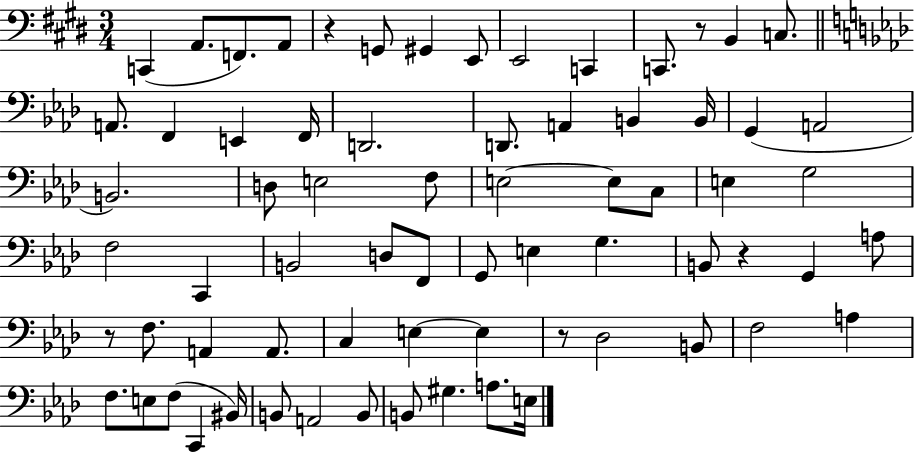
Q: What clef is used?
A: bass